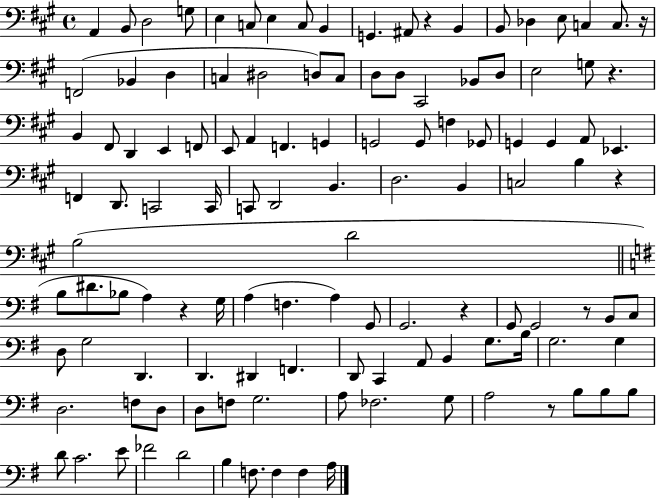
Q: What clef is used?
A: bass